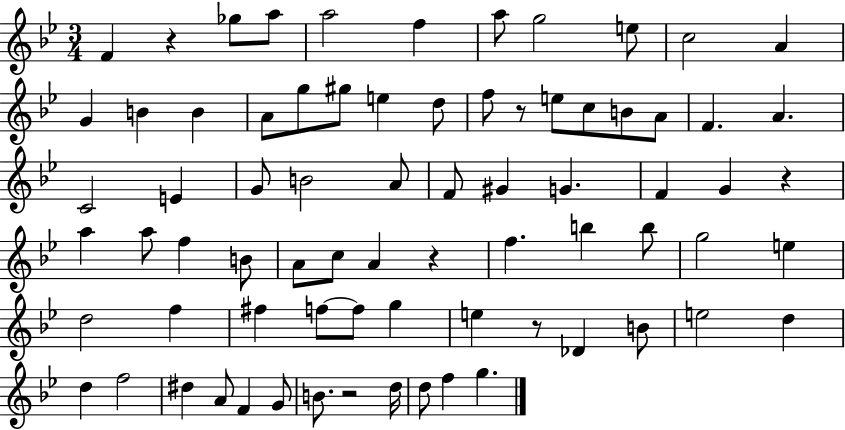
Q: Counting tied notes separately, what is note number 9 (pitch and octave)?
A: C5